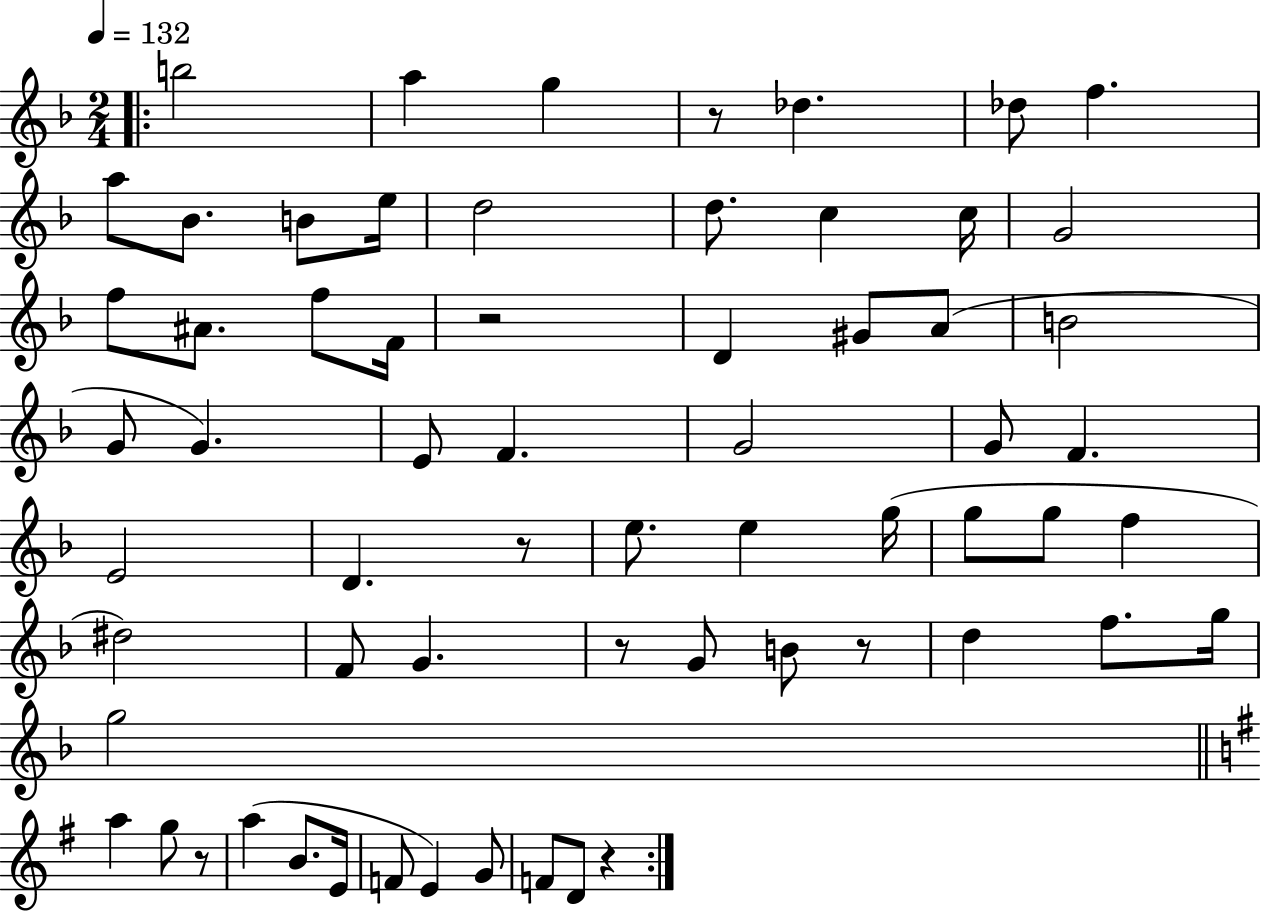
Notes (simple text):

B5/h A5/q G5/q R/e Db5/q. Db5/e F5/q. A5/e Bb4/e. B4/e E5/s D5/h D5/e. C5/q C5/s G4/h F5/e A#4/e. F5/e F4/s R/h D4/q G#4/e A4/e B4/h G4/e G4/q. E4/e F4/q. G4/h G4/e F4/q. E4/h D4/q. R/e E5/e. E5/q G5/s G5/e G5/e F5/q D#5/h F4/e G4/q. R/e G4/e B4/e R/e D5/q F5/e. G5/s G5/h A5/q G5/e R/e A5/q B4/e. E4/s F4/e E4/q G4/e F4/e D4/e R/q